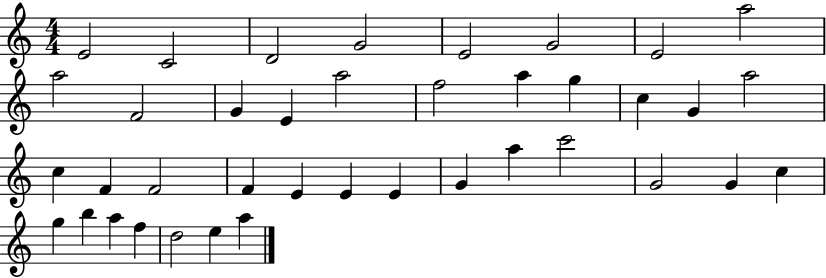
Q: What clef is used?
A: treble